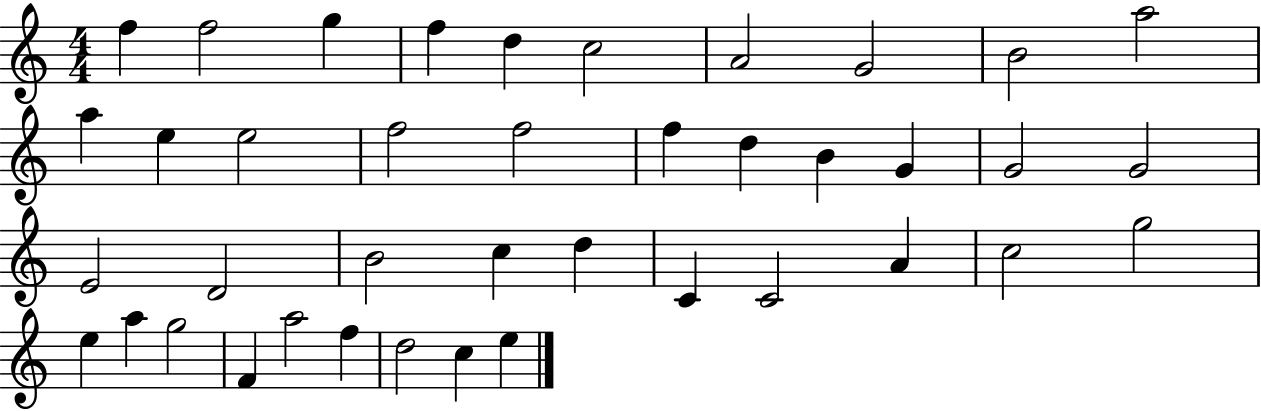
{
  \clef treble
  \numericTimeSignature
  \time 4/4
  \key c \major
  f''4 f''2 g''4 | f''4 d''4 c''2 | a'2 g'2 | b'2 a''2 | \break a''4 e''4 e''2 | f''2 f''2 | f''4 d''4 b'4 g'4 | g'2 g'2 | \break e'2 d'2 | b'2 c''4 d''4 | c'4 c'2 a'4 | c''2 g''2 | \break e''4 a''4 g''2 | f'4 a''2 f''4 | d''2 c''4 e''4 | \bar "|."
}